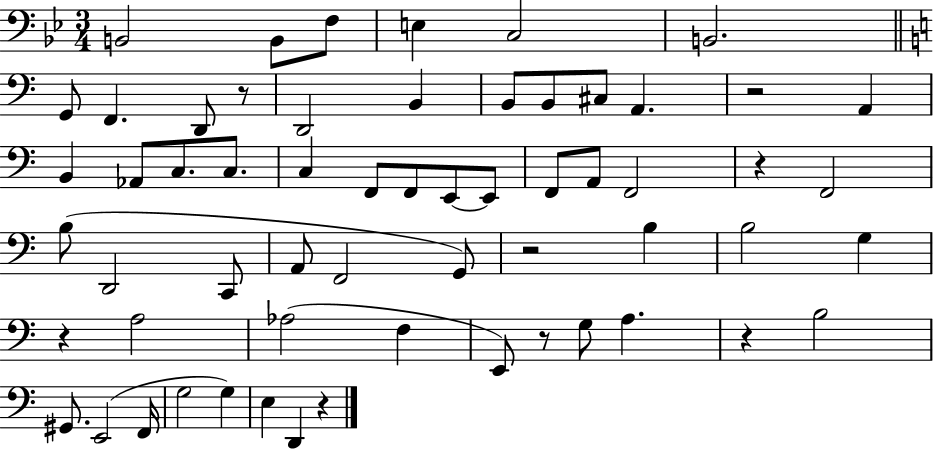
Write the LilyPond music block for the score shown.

{
  \clef bass
  \numericTimeSignature
  \time 3/4
  \key bes \major
  b,2 b,8 f8 | e4 c2 | b,2. | \bar "||" \break \key a \minor g,8 f,4. d,8 r8 | d,2 b,4 | b,8 b,8 cis8 a,4. | r2 a,4 | \break b,4 aes,8 c8. c8. | c4 f,8 f,8 e,8~ e,8 | f,8 a,8 f,2 | r4 f,2 | \break b8( d,2 c,8 | a,8 f,2 g,8) | r2 b4 | b2 g4 | \break r4 a2 | aes2( f4 | e,8) r8 g8 a4. | r4 b2 | \break gis,8. e,2( f,16 | g2 g4) | e4 d,4 r4 | \bar "|."
}